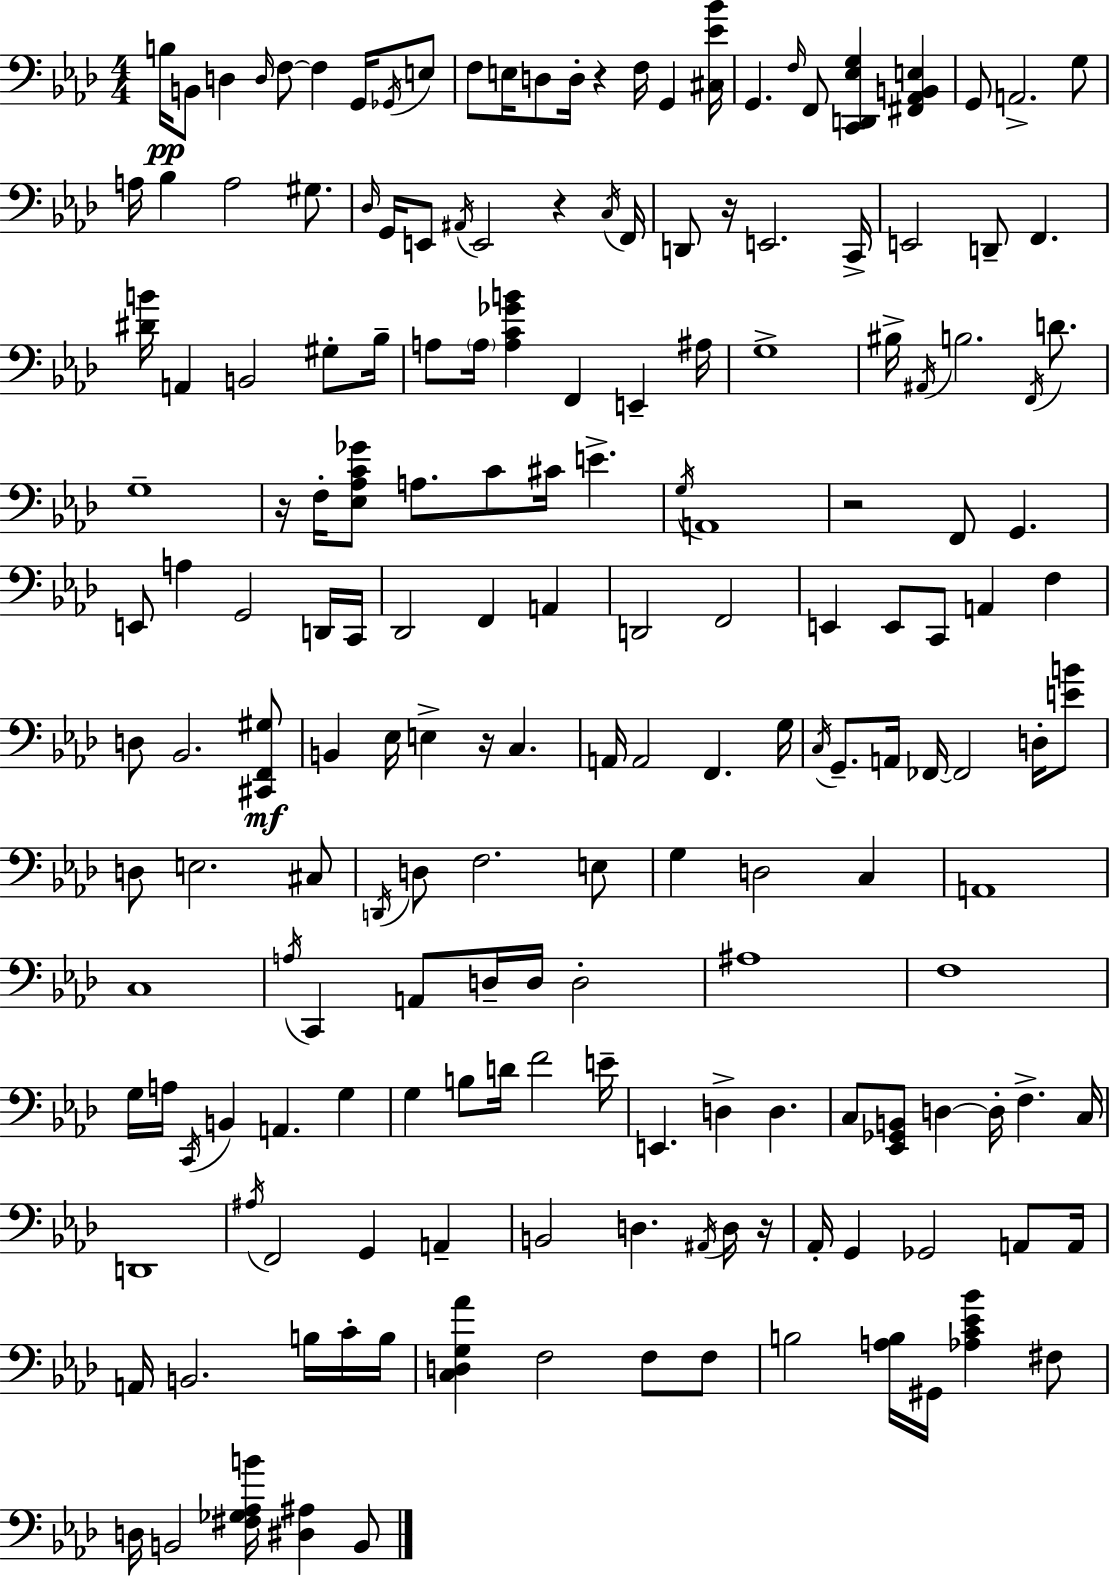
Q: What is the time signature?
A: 4/4